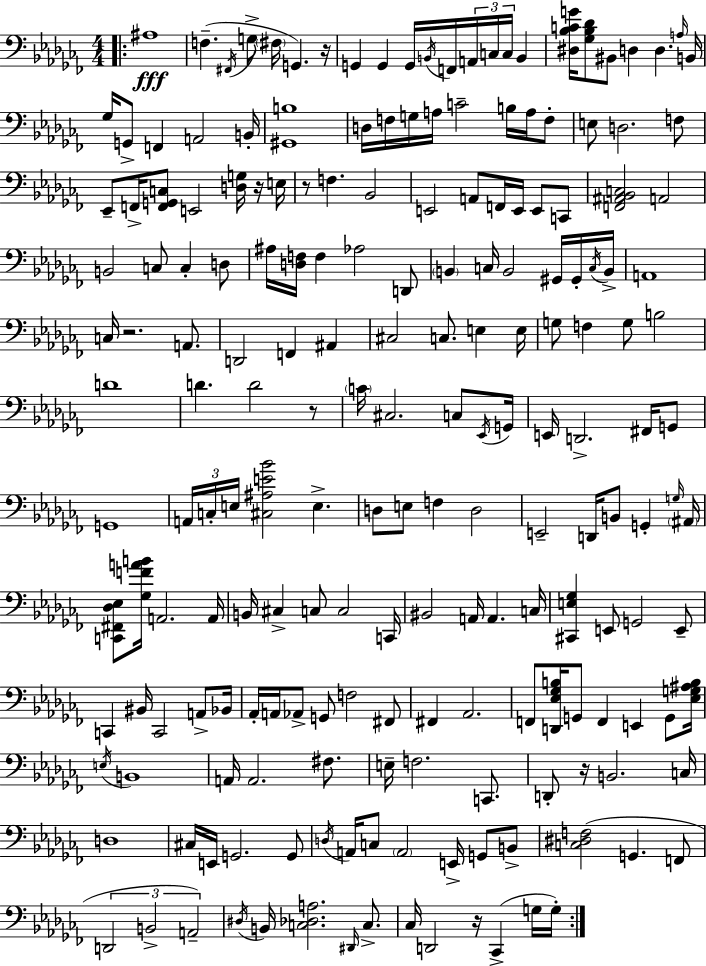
{
  \clef bass
  \numericTimeSignature
  \time 4/4
  \key aes \minor
  \repeat volta 2 { \bar ".|:" ais1\fff | f4.--( \acciaccatura { fis,16 } g8-> \parenthesize fis16 g,4.) r16 | g,4 g,4 g,16 \acciaccatura { b,16 } f,16 \tuplet 3/2 { a,16 c16 c16 } b,4 | <dis bes c' g'>16 <ges bes des'>8 bis,8 d4 d4. \grace { a16 } b,16 | \break ges16 g,8-> f,4 a,2 b,16-. | <gis, b>1 | d16 f16 g16 a16 c'2-- b16 a16 f8-. | e8 d2. f8 | \break ees,8-- f,16-> <f, g, c>8 e,2 <d g>16 r16 e16 | r8 f4. bes,2 | e,2 a,8 f,16 e,16 e,8 c,8 | <f, ais, bes, c>2 a,2 | \break b,2 c8 c4-. d8 | ais16 <d f>16 f4 aes2 d,8 | \parenthesize b,4 c16 b,2 gis,16 gis,16-. \acciaccatura { c16 } b,16-> | a,1 | \break c16 r2. a,8. | d,2 f,4 ais,4 | cis2 c8. e4 e16 | g8 f4 g8 b2 | \break d'1 | d'4. d'2 r8 | \parenthesize c'16 cis2. c8 \acciaccatura { ees,16 } g,16 | e,16 d,2.-> fis,16 g,8 | \break g,1 | \tuplet 3/2 { a,16 c16-. e16 } <cis ais e' bes'>2 e4.-> | d8 e8 f4 d2 | e,2-- d,16 b,8 g,4-. \grace { g16 } \parenthesize ais,16 | \break <c, fis, des ees>8 <ges f' a' b'>16 a,2. a,16 | b,16 cis4-> c8 c2 c,16 | bis,2 a,16 a,4. c16 | <cis, e ges>4 e,8 g,2 e,8-- | \break c,4 bis,16 c,2 a,8-> bes,16 | aes,16-. a,16 aes,8-> g,8 f2 fis,8 | fis,4 aes,2. | f,8 <d, ees ges b>16 g,8 f,4 e,4 g,8 <ees g ais b>16 | \break \acciaccatura { e16 } b,1 | a,16 a,2. fis8. | e16-- f2. c,8. | d,8-. r16 b,2. c16 | \break d1 | cis16 e,16 g,2. g,8 | \acciaccatura { d16 } a,16 c8 \parenthesize a,2 e,16-> g,8 b,8-> | <c dis f>2( g,4. f,8 | \break \tuplet 3/2 { d,2 b,2-> a,2--) } | \acciaccatura { dis16 } b,16 <c des a>2. \grace { dis,16 } c8.-> | ces16 d,2 r16 ces,4->( g16 g16-.) | }
}